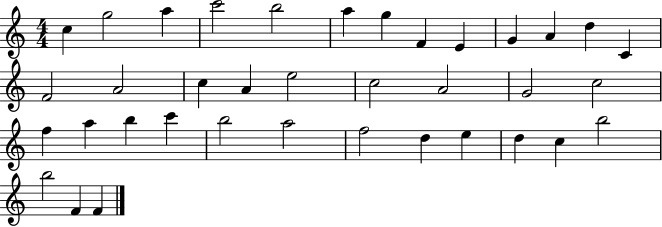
X:1
T:
M:4/4
L:1/8
K:C
c2 g4 a2 | c'4 b4 | a2 g2 F2 E2 | G2 A2 d2 C2 |
F4 A4 | c2 A2 e4 | c4 A4 | G4 c4 |
f2 a2 b2 c'2 | b4 a4 | f4 d2 e2 | d2 c2 b4 |
b4 F2 F2 |]